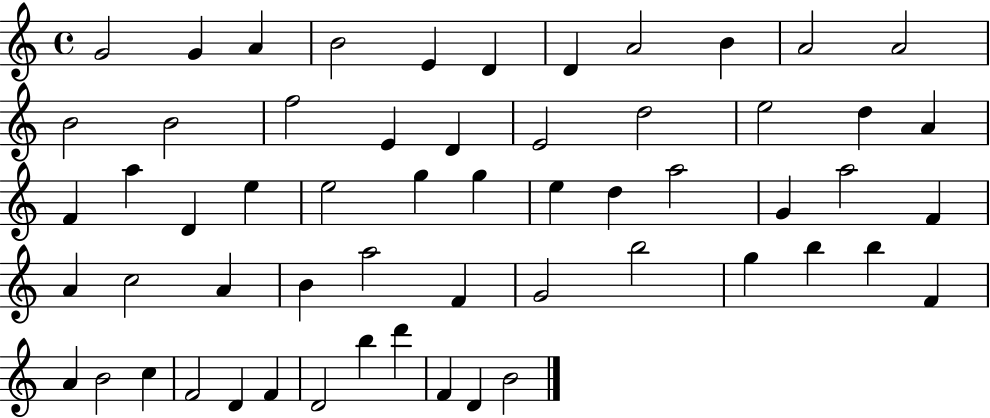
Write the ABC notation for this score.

X:1
T:
M:C
L:1/8
K:C
G4 G2 A2 | B4 E2 D2 | D2 A4 B2 | A4 A4 |
B4 B4 | f4 E2 D2 | E4 d4 | e4 d2 A2 |
F2 a2 D2 e2 | e4 g2 g2 | e2 d2 a4 | G2 a4 F2 |
A2 c4 A2 | B2 a4 F2 | G4 b4 | g2 b2 b2 F2 |
A2 B4 c2 | F4 D2 F2 | D4 b2 d'2 | F2 D2 B4 |]